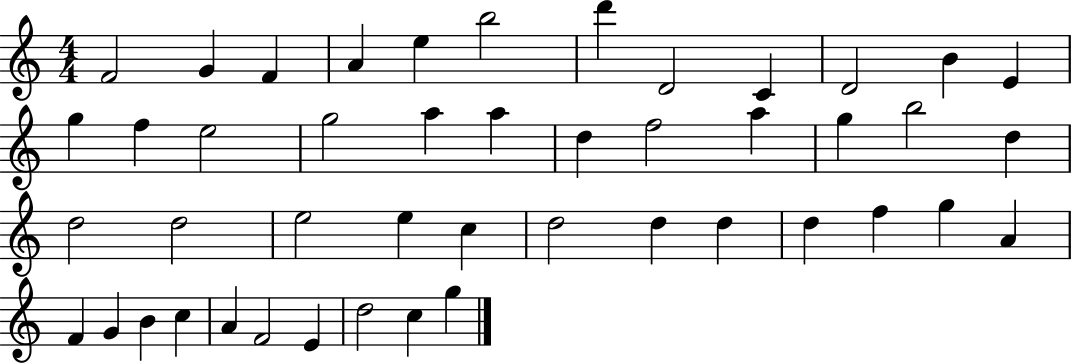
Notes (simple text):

F4/h G4/q F4/q A4/q E5/q B5/h D6/q D4/h C4/q D4/h B4/q E4/q G5/q F5/q E5/h G5/h A5/q A5/q D5/q F5/h A5/q G5/q B5/h D5/q D5/h D5/h E5/h E5/q C5/q D5/h D5/q D5/q D5/q F5/q G5/q A4/q F4/q G4/q B4/q C5/q A4/q F4/h E4/q D5/h C5/q G5/q